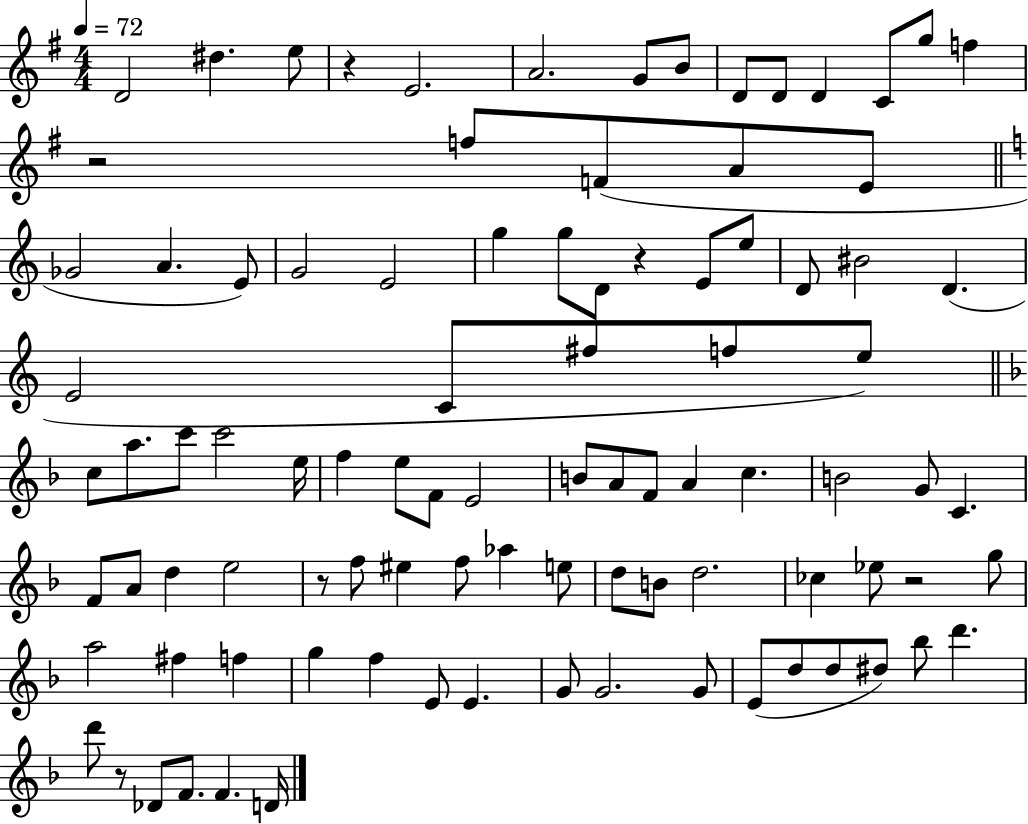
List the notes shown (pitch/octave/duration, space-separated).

D4/h D#5/q. E5/e R/q E4/h. A4/h. G4/e B4/e D4/e D4/e D4/q C4/e G5/e F5/q R/h F5/e F4/e A4/e E4/e Gb4/h A4/q. E4/e G4/h E4/h G5/q G5/e D4/e R/q E4/e E5/e D4/e B#4/h D4/q. E4/h C4/e F#5/e F5/e E5/e C5/e A5/e. C6/e C6/h E5/s F5/q E5/e F4/e E4/h B4/e A4/e F4/e A4/q C5/q. B4/h G4/e C4/q. F4/e A4/e D5/q E5/h R/e F5/e E#5/q F5/e Ab5/q E5/e D5/e B4/e D5/h. Cb5/q Eb5/e R/h G5/e A5/h F#5/q F5/q G5/q F5/q E4/e E4/q. G4/e G4/h. G4/e E4/e D5/e D5/e D#5/e Bb5/e D6/q. D6/e R/e Db4/e F4/e. F4/q. D4/s